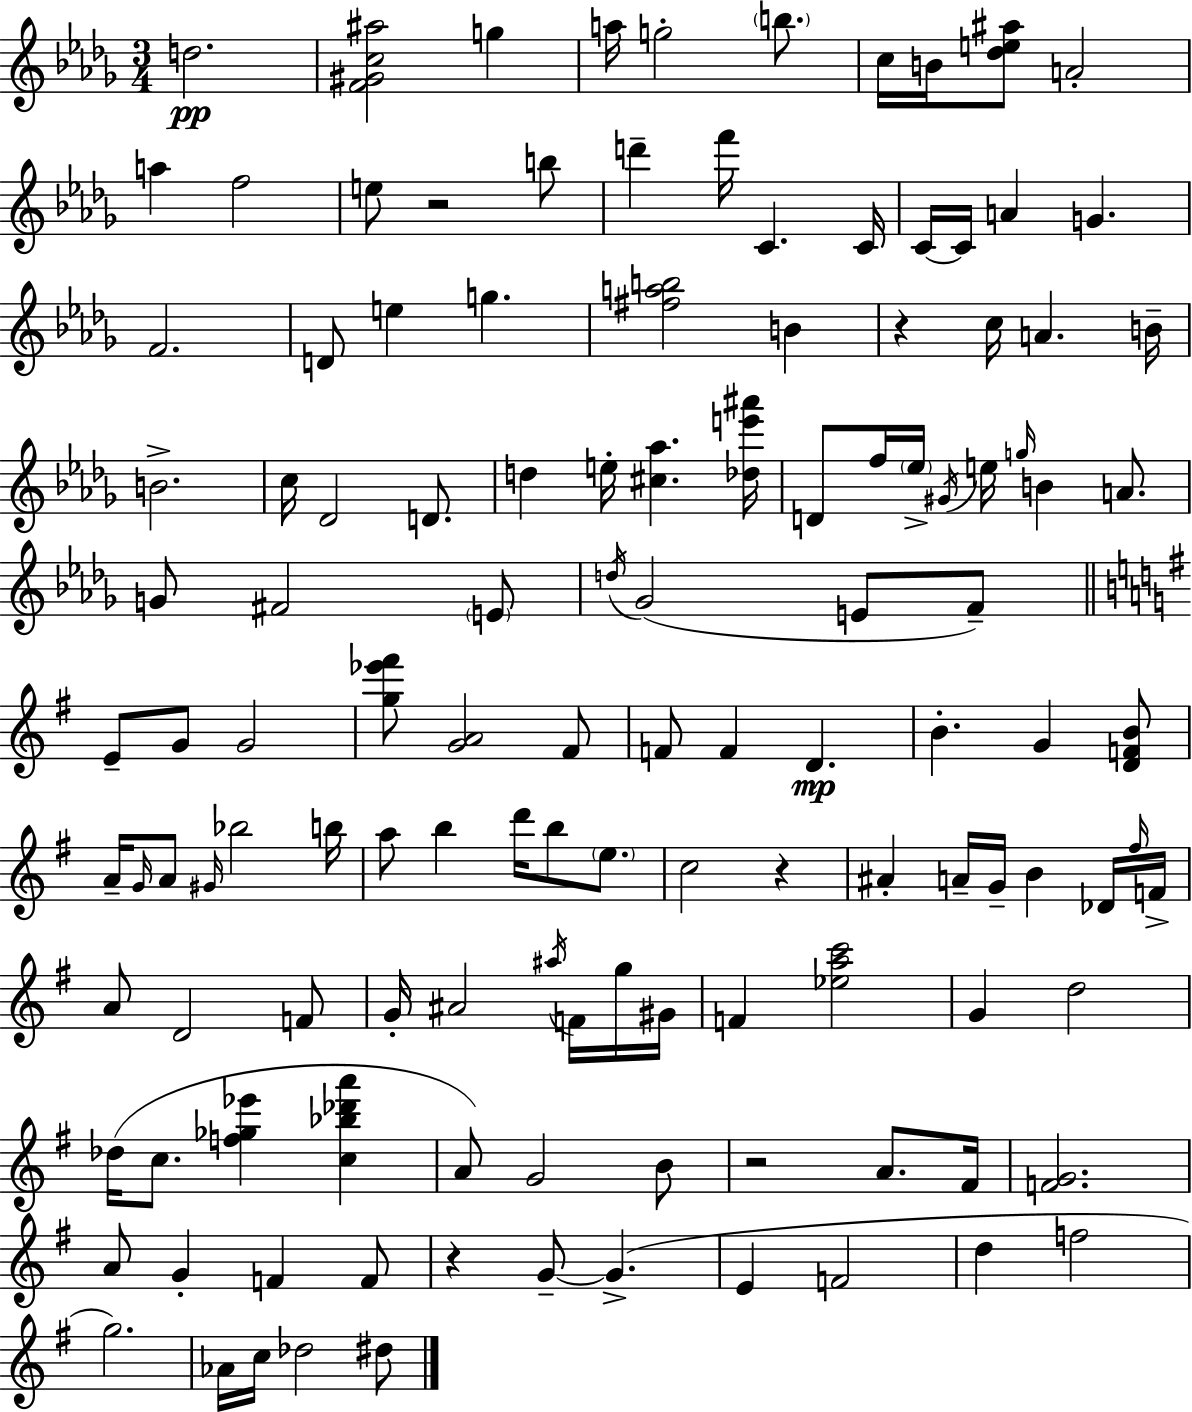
D5/h. [F4,G#4,C5,A#5]/h G5/q A5/s G5/h B5/e. C5/s B4/s [Db5,E5,A#5]/e A4/h A5/q F5/h E5/e R/h B5/e D6/q F6/s C4/q. C4/s C4/s C4/s A4/q G4/q. F4/h. D4/e E5/q G5/q. [F#5,A5,B5]/h B4/q R/q C5/s A4/q. B4/s B4/h. C5/s Db4/h D4/e. D5/q E5/s [C#5,Ab5]/q. [Db5,E6,A#6]/s D4/e F5/s Eb5/s {G#4/s} E5/s {G5/s} B4/q A4/e. G4/e F#4/h E4/e {D5/s} Gb4/h E4/e F4/e E4/e G4/e G4/h [G5,Eb6,F#6]/e [G4,A4]/h F#4/e F4/e F4/q D4/q. B4/q. G4/q [D4,F4,B4]/e A4/s {G4/s} A4/e {G#4/s} Bb5/h B5/s A5/e B5/q D6/s B5/e E5/e. C5/h R/q A#4/q A4/s G4/s B4/q Db4/s {F#5/s} F4/s A4/e D4/h F4/e G4/s A#4/h {A#5/s} F4/s G5/s G#4/s F4/q [Eb5,A5,C6]/h G4/q D5/h Db5/s C5/e. [F5,Gb5,Eb6]/q [C5,Bb5,Db6,A6]/q A4/e G4/h B4/e R/h A4/e. F#4/s [F4,G4]/h. A4/e G4/q F4/q F4/e R/q G4/e G4/q. E4/q F4/h D5/q F5/h G5/h. Ab4/s C5/s Db5/h D#5/e